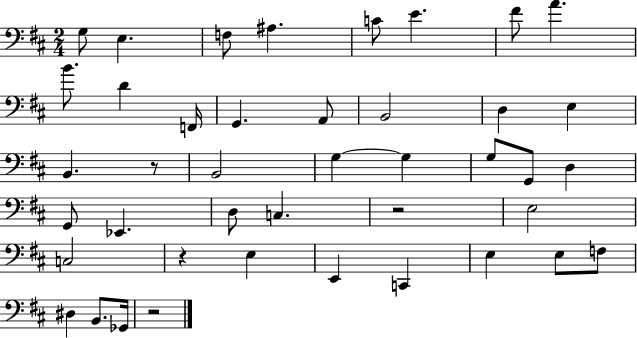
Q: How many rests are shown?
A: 4